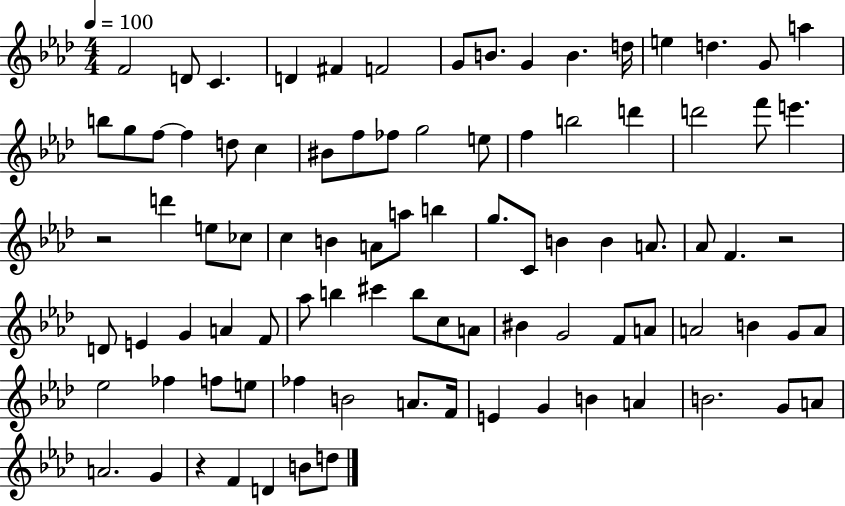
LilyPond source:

{
  \clef treble
  \numericTimeSignature
  \time 4/4
  \key aes \major
  \tempo 4 = 100
  f'2 d'8 c'4. | d'4 fis'4 f'2 | g'8 b'8. g'4 b'4. d''16 | e''4 d''4. g'8 a''4 | \break b''8 g''8 f''8~ f''4 d''8 c''4 | bis'8 f''8 fes''8 g''2 e''8 | f''4 b''2 d'''4 | d'''2 f'''8 e'''4. | \break r2 d'''4 e''8 ces''8 | c''4 b'4 a'8 a''8 b''4 | g''8. c'8 b'4 b'4 a'8. | aes'8 f'4. r2 | \break d'8 e'4 g'4 a'4 f'8 | aes''8 b''4 cis'''4 b''8 c''8 a'8 | bis'4 g'2 f'8 a'8 | a'2 b'4 g'8 a'8 | \break ees''2 fes''4 f''8 e''8 | fes''4 b'2 a'8. f'16 | e'4 g'4 b'4 a'4 | b'2. g'8 a'8 | \break a'2. g'4 | r4 f'4 d'4 b'8 d''8 | \bar "|."
}